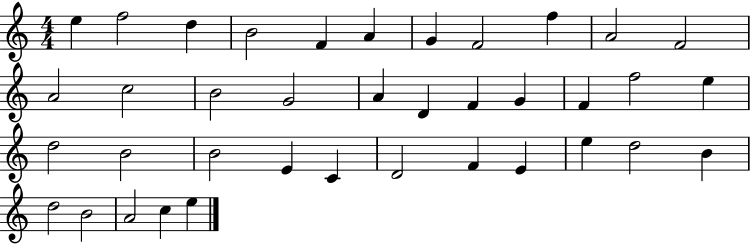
E5/q F5/h D5/q B4/h F4/q A4/q G4/q F4/h F5/q A4/h F4/h A4/h C5/h B4/h G4/h A4/q D4/q F4/q G4/q F4/q F5/h E5/q D5/h B4/h B4/h E4/q C4/q D4/h F4/q E4/q E5/q D5/h B4/q D5/h B4/h A4/h C5/q E5/q